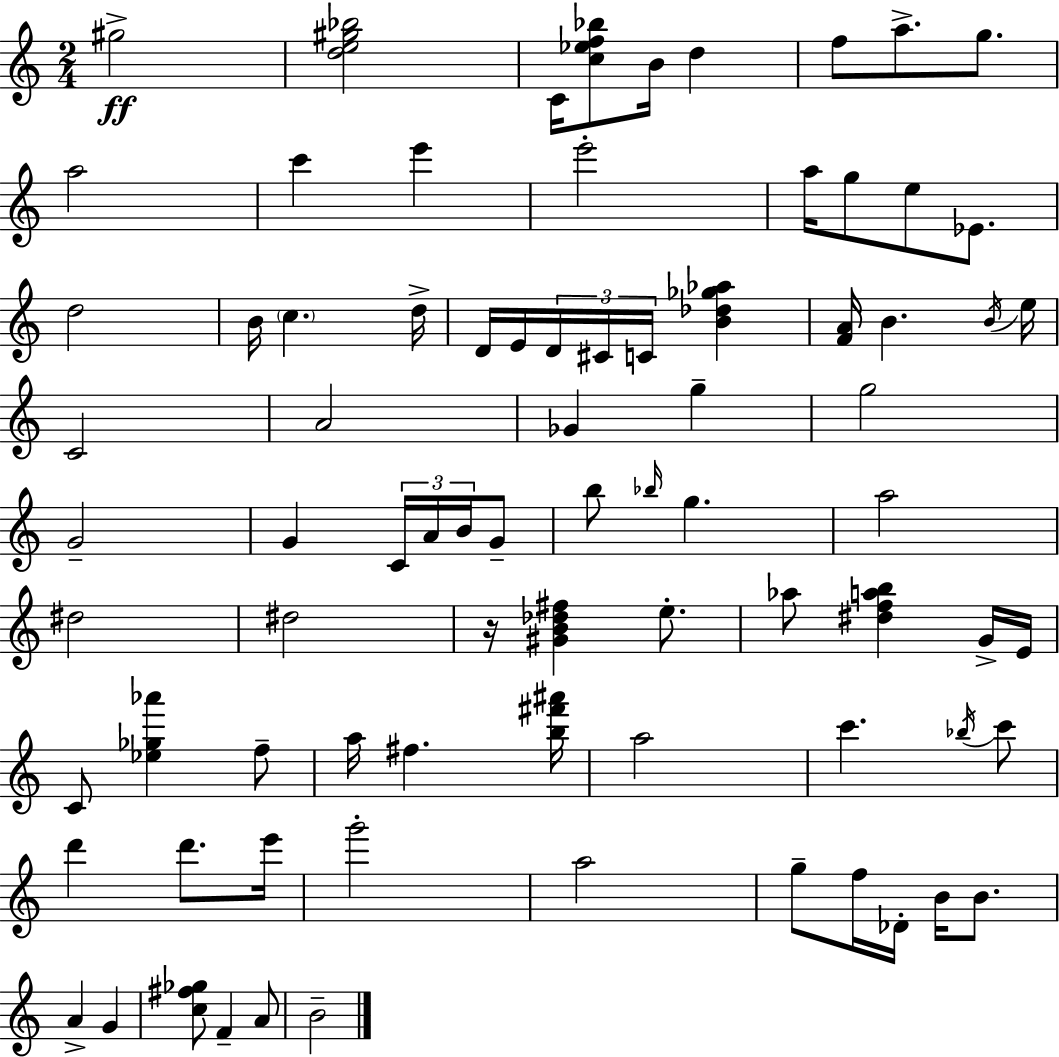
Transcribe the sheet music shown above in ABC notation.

X:1
T:
M:2/4
L:1/8
K:C
!ff!!accent!^g4 | [de^g_b]4 | C/2 [c_ef_b] =B/2 d2 | f !accent!a3/2 g3/2 |
a4 | c'2 e'2 | .e'4 | a/2 g e _E3/2 |
d4 | B/2 c3 !accent!d/2 | D/2 E/2 (3D/2 ^C/2 =C/2 [B_d_g_a]2 | [FA]/2 B3 {/B/2} e/2 |
C4 | A4 | _G2 !tenuto!=g2 | g4 |
!tenuto!G4 | G2 (3C/2 A/2 B/2 !tenuto!G | b {_b/2} g3 | a4 |
^d4 | ^d4 | z/2 [^GB_d^f]2 .e3/2 | _a [^df=ab]2 !accent!G/2 E/2 |
C [_e_g_a']2 !tenuto!f | a/2 ^f3 [b^f'^a']/2 | a4 | c'3 {/_b/2} c' |
d'2 d'3/2 e'/2 | .g'4 | a4 | !tenuto!g f/2 ._D/2 B/2 B3/2 |
!accent!A2 G2 | [c^f_g] !tenuto!=F2 A | !tenuto!B4 |]